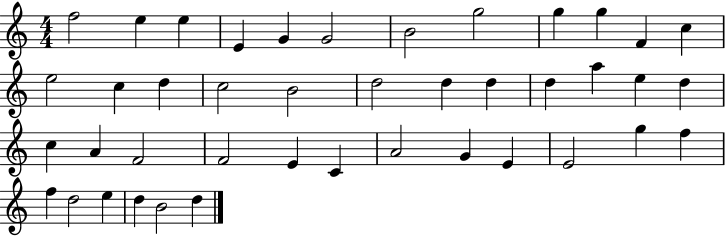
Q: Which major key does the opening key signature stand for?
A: C major